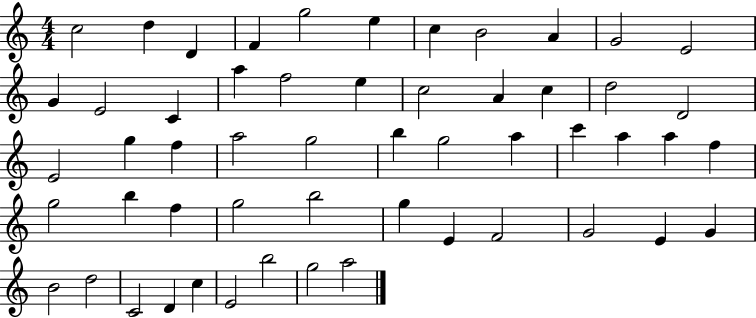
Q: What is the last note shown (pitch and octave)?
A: A5